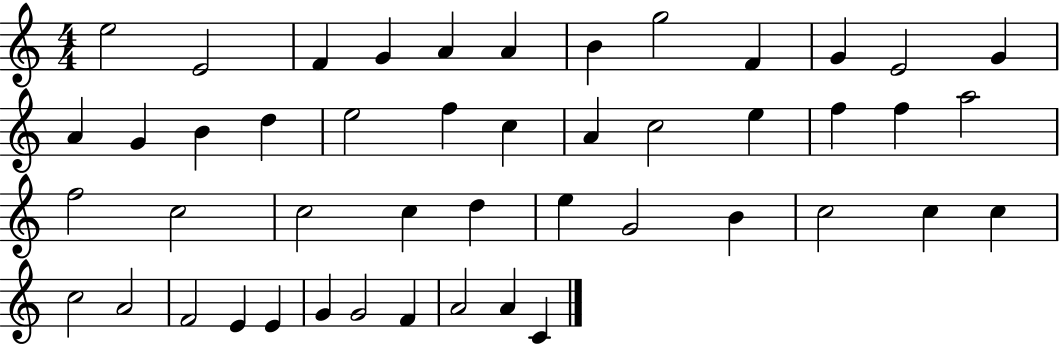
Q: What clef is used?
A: treble